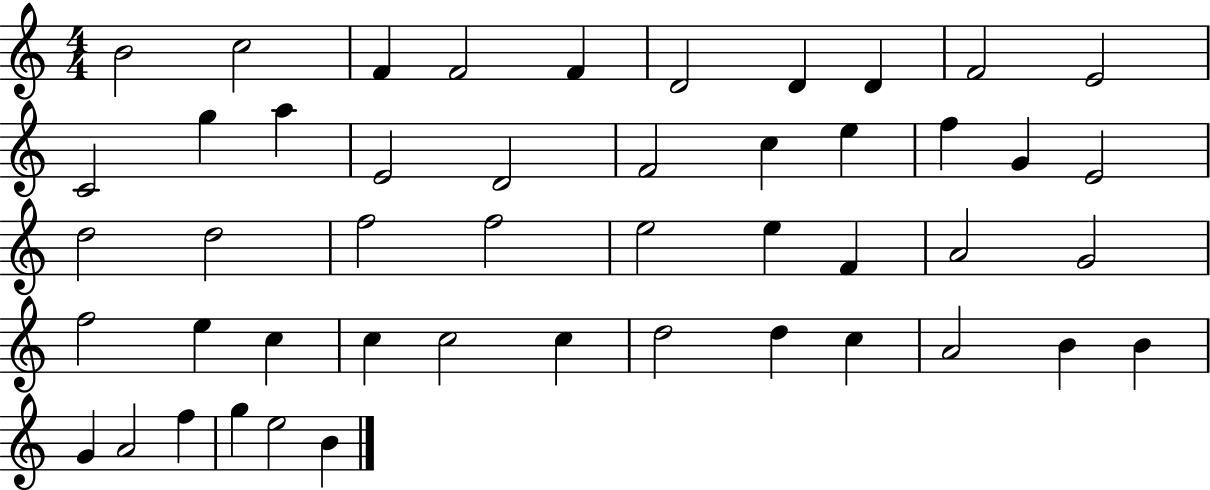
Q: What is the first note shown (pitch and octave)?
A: B4